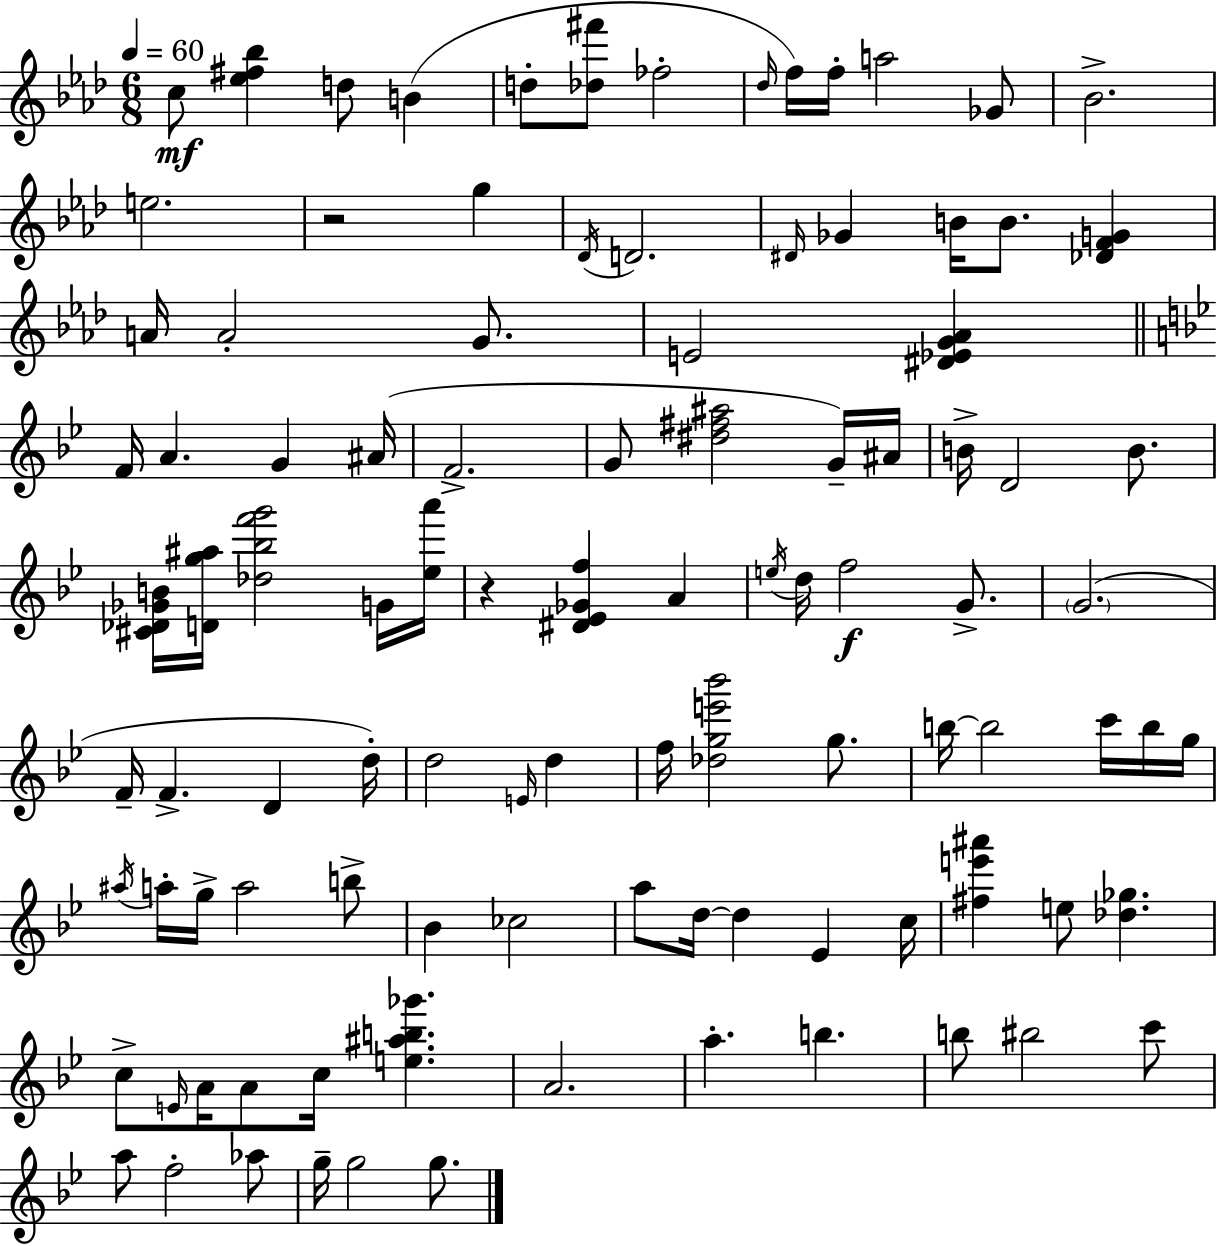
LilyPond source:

{
  \clef treble
  \numericTimeSignature
  \time 6/8
  \key f \minor
  \tempo 4 = 60
  c''8\mf <ees'' fis'' bes''>4 d''8 b'4( | d''8-. <des'' fis'''>8 fes''2-. | \grace { des''16 }) f''16 f''16-. a''2 ges'8 | bes'2.-> | \break e''2. | r2 g''4 | \acciaccatura { des'16 } d'2. | \grace { dis'16 } ges'4 b'16 b'8. <des' f' g'>4 | \break a'16 a'2-. g'8. | e'2 <dis' ees' g' aes'>4 | \bar "||" \break \key g \minor f'16 a'4. g'4 ais'16( | f'2.-> | g'8 <dis'' fis'' ais''>2 g'16--) ais'16 | b'16-> d'2 b'8. | \break <cis' des' ges' b'>16 <d' g'' ais''>16 <des'' bes'' f''' g'''>2 g'16 <ees'' a'''>16 | r4 <dis' ees' ges' f''>4 a'4 | \acciaccatura { e''16 } d''16 f''2\f g'8.-> | \parenthesize g'2.( | \break f'16-- f'4.-> d'4 d''16-.) | d''2 \grace { e'16 } d''4 | f''16 <des'' g'' e''' bes'''>2 g''8. | b''16~ b''2 c'''16 b''16 g''16 | \break \acciaccatura { ais''16 } a''16-. g''16-> a''2 b''8-> | bes'4 ces''2 | a''8 d''16~ d''4 ees'4 c''16 | <fis'' e''' ais'''>4 e''8 <des'' ges''>4. | \break c''8-> \grace { e'16 } a'16 a'8 c''16 <e'' ais'' b'' ges'''>4. | a'2. | a''4.-. b''4. | b''8 bis''2 c'''8 | \break a''8 f''2-. aes''8 | g''16-- g''2 g''8. | \bar "|."
}